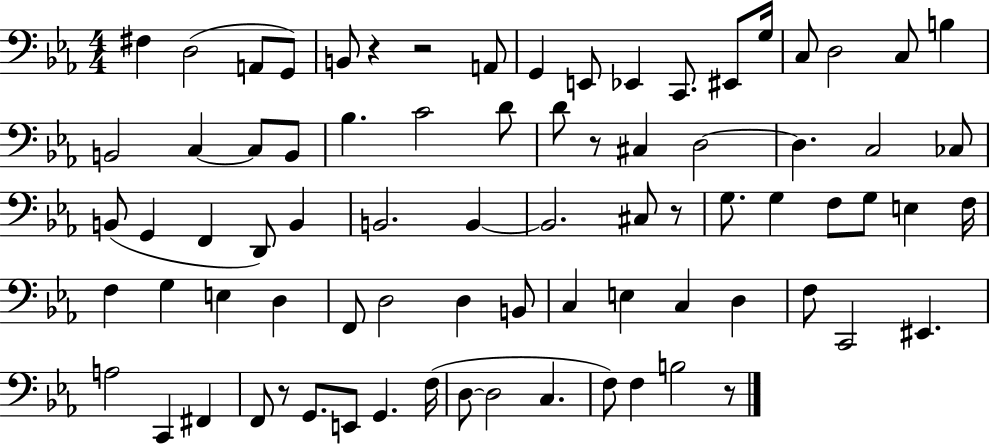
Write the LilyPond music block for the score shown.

{
  \clef bass
  \numericTimeSignature
  \time 4/4
  \key ees \major
  fis4 d2( a,8 g,8) | b,8 r4 r2 a,8 | g,4 e,8 ees,4 c,8. eis,8 g16 | c8 d2 c8 b4 | \break b,2 c4~ c8 b,8 | bes4. c'2 d'8 | d'8 r8 cis4 d2~ | d4. c2 ces8 | \break b,8( g,4 f,4 d,8) b,4 | b,2. b,4~ | b,2. cis8 r8 | g8. g4 f8 g8 e4 f16 | \break f4 g4 e4 d4 | f,8 d2 d4 b,8 | c4 e4 c4 d4 | f8 c,2 eis,4. | \break a2 c,4 fis,4 | f,8 r8 g,8. e,8 g,4. f16( | d8~ d2 c4. | f8) f4 b2 r8 | \break \bar "|."
}